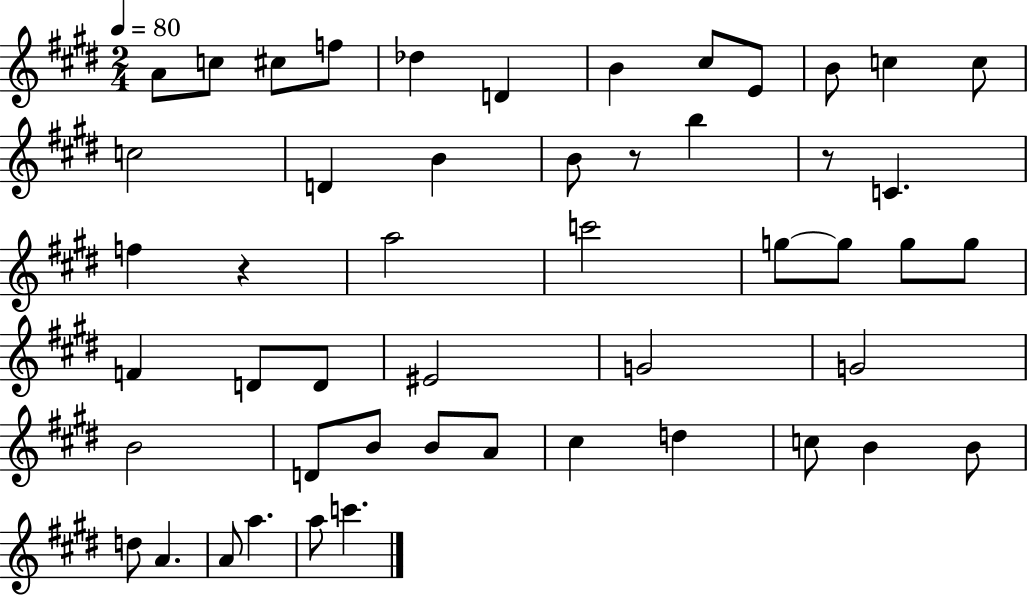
{
  \clef treble
  \numericTimeSignature
  \time 2/4
  \key e \major
  \tempo 4 = 80
  a'8 c''8 cis''8 f''8 | des''4 d'4 | b'4 cis''8 e'8 | b'8 c''4 c''8 | \break c''2 | d'4 b'4 | b'8 r8 b''4 | r8 c'4. | \break f''4 r4 | a''2 | c'''2 | g''8~ g''8 g''8 g''8 | \break f'4 d'8 d'8 | eis'2 | g'2 | g'2 | \break b'2 | d'8 b'8 b'8 a'8 | cis''4 d''4 | c''8 b'4 b'8 | \break d''8 a'4. | a'8 a''4. | a''8 c'''4. | \bar "|."
}